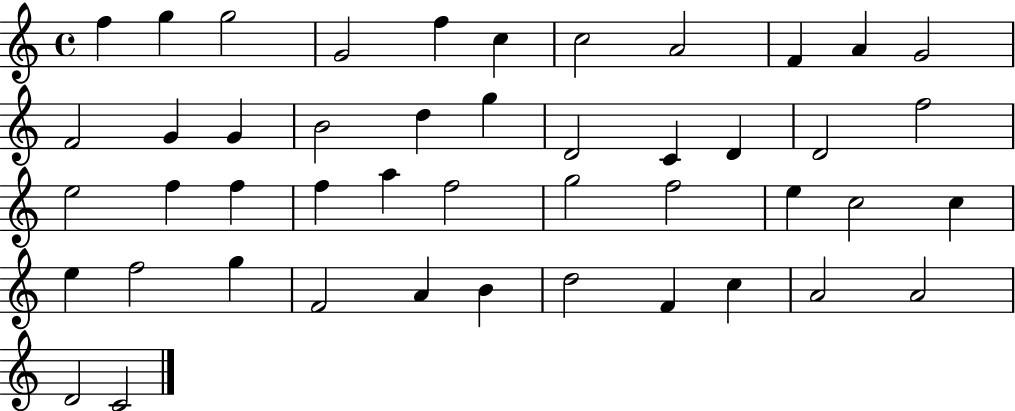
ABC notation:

X:1
T:
M:C
L:1/8
K:C
f2 g2 g4 | G4 f2 c2 | c4 A4 | F2 A2 G4 |
F4 G2 G2 | B4 d2 g2 | D4 C2 D2 | D4 f4 |
e4 f2 f2 | f2 a2 f4 | g4 f4 | e2 c4 c2 |
e2 f4 g2 | F4 A2 B2 | d4 F2 c2 | A4 A4 |
D4 C4 |]